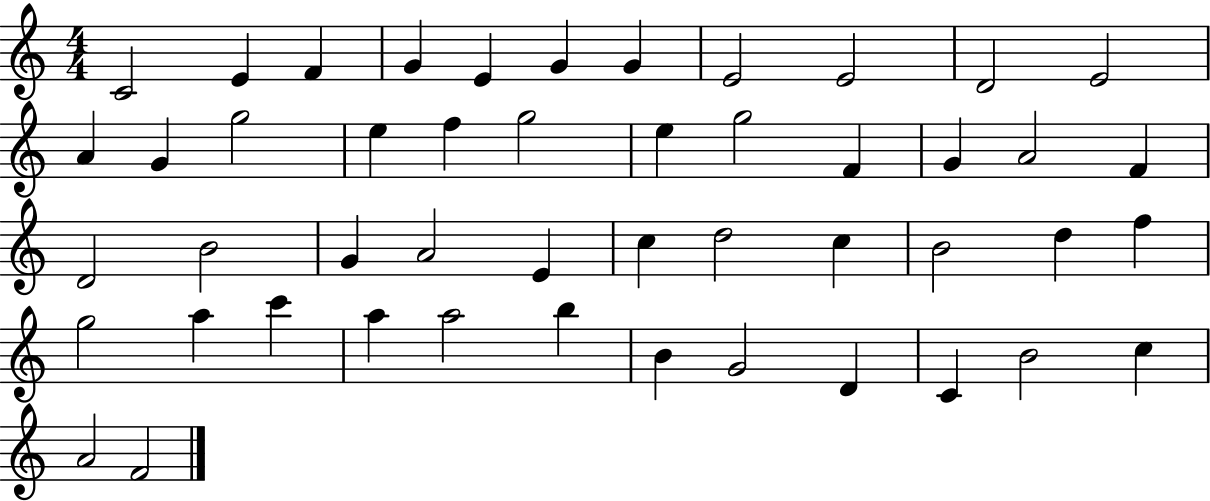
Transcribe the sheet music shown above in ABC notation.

X:1
T:
M:4/4
L:1/8
K:C
C4 E2 F2 | G2 E2 G2 G2 | E4 E4 | D4 E4 |
A2 G2 g4 | e2 f2 g4 | e2 g4 F2 | G2 A4 F2 |
D4 B4 | G2 A4 E2 | c2 d4 c2 | B4 d2 f2 |
g4 a2 c'2 | a2 a4 b2 | B2 G4 D2 | C2 B4 c2 |
A4 F4 |]